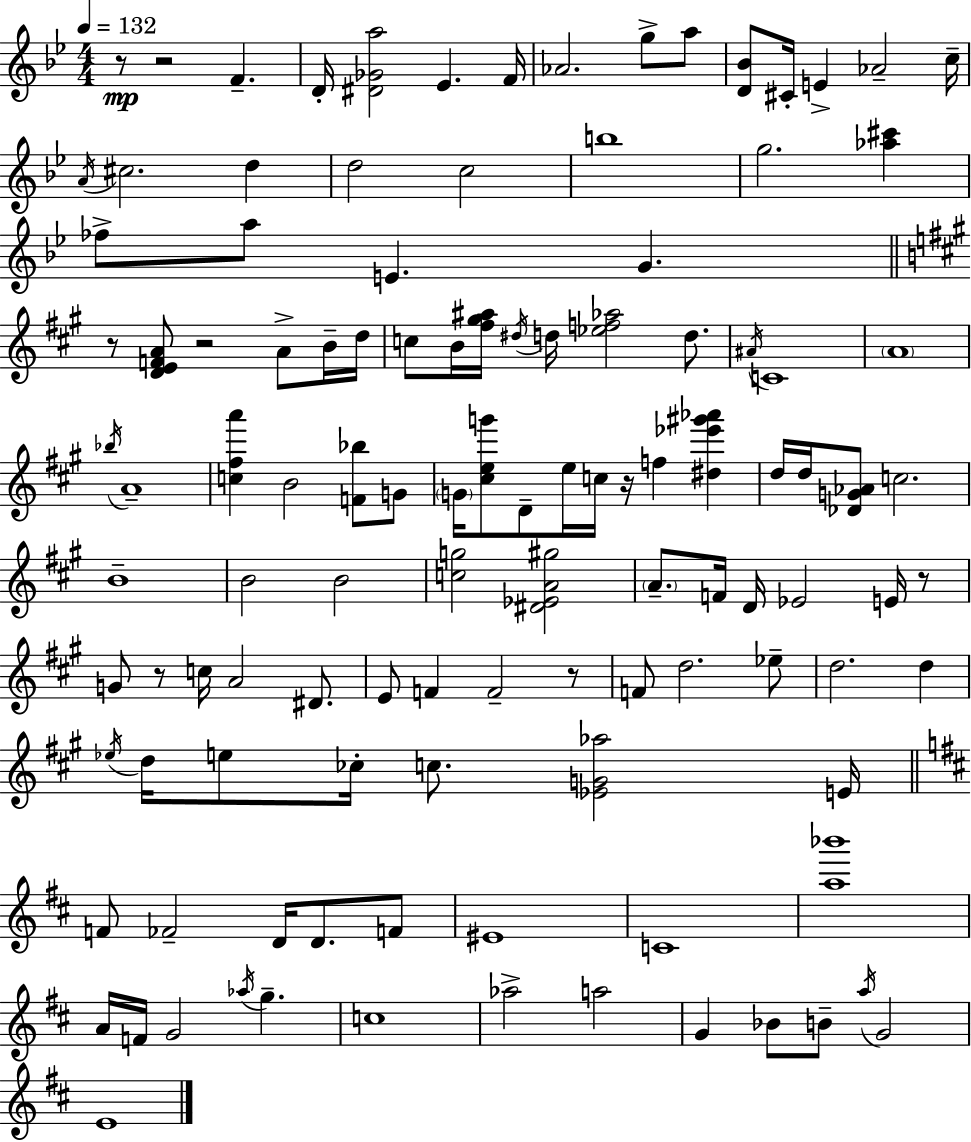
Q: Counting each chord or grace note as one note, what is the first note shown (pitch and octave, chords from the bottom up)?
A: F4